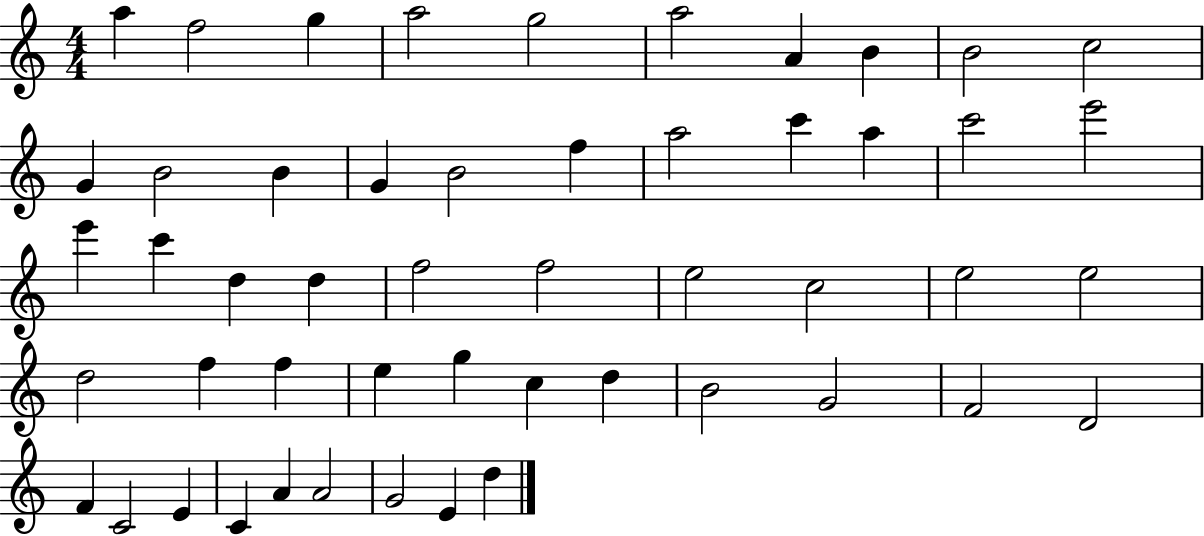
A5/q F5/h G5/q A5/h G5/h A5/h A4/q B4/q B4/h C5/h G4/q B4/h B4/q G4/q B4/h F5/q A5/h C6/q A5/q C6/h E6/h E6/q C6/q D5/q D5/q F5/h F5/h E5/h C5/h E5/h E5/h D5/h F5/q F5/q E5/q G5/q C5/q D5/q B4/h G4/h F4/h D4/h F4/q C4/h E4/q C4/q A4/q A4/h G4/h E4/q D5/q